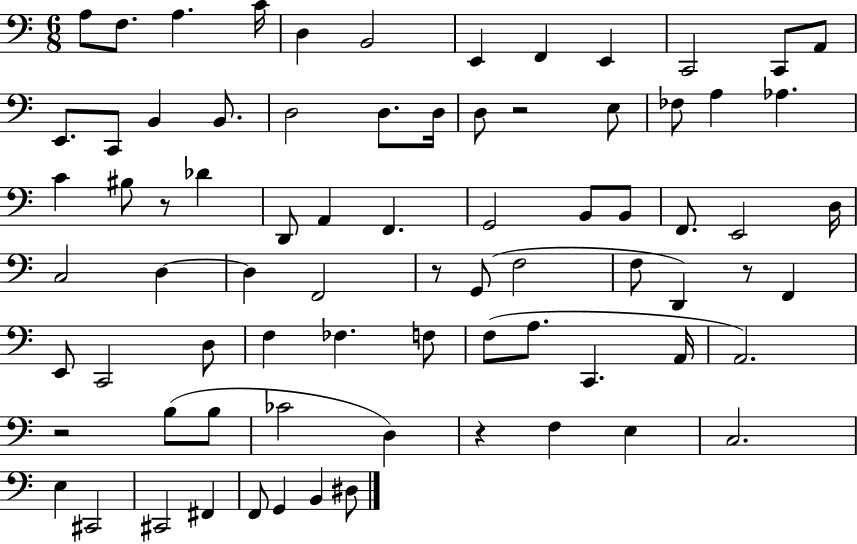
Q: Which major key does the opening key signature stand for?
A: C major